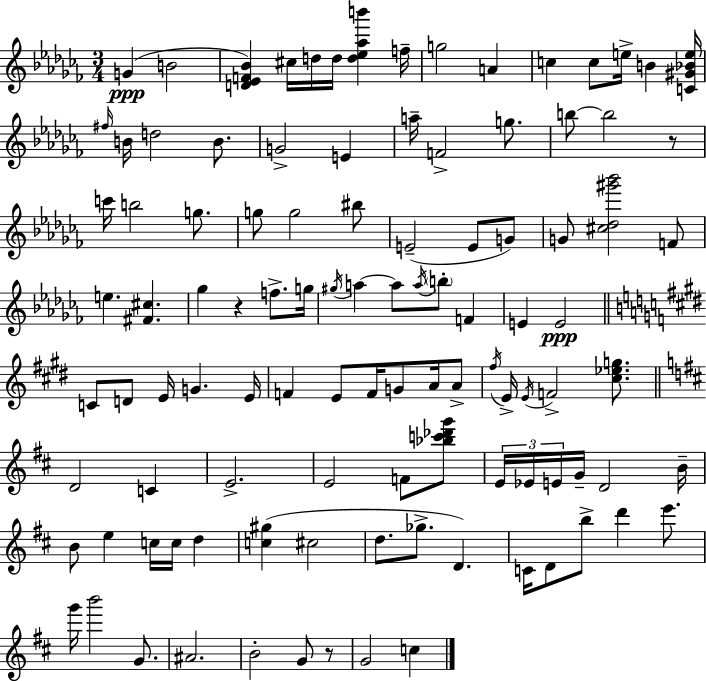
G4/q B4/h [D4,Eb4,F4,Bb4]/q C#5/s D5/s D5/s [D5,Eb5,Ab5,B6]/q F5/s G5/h A4/q C5/q C5/e E5/s B4/q [C4,G#4,Bb4,E5]/s {F#5/s} B4/s D5/h B4/e. G4/h E4/q A5/s F4/h G5/e. B5/e B5/h R/e C6/s B5/h G5/e. G5/e G5/h B#5/e E4/h E4/e G4/e G4/e [C#5,Db5,G#6,Bb6]/h F4/e E5/q. [F#4,C#5]/q. Gb5/q R/q F5/e. G5/s {G#5/s} A5/q A5/e {A5/s} B5/e F4/q E4/q E4/h C4/e D4/e E4/s G4/q. E4/s F4/q E4/e F4/s G4/e A4/s A4/e {F#5/s} E4/s {E4/s} F4/h [C#5,Eb5,G5]/e. D4/h C4/q E4/h. E4/h F4/e [Bb5,C6,Db6,G6]/e 3(E4/s Eb4/s E4/s) G4/s D4/h B4/s B4/e E5/q C5/s C5/s D5/q [C5,G#5]/q C#5/h D5/e. Gb5/e. D4/q. C4/s D4/e B5/e D6/q E6/e. G6/s B6/h G4/e. A#4/h. B4/h G4/e R/e G4/h C5/q